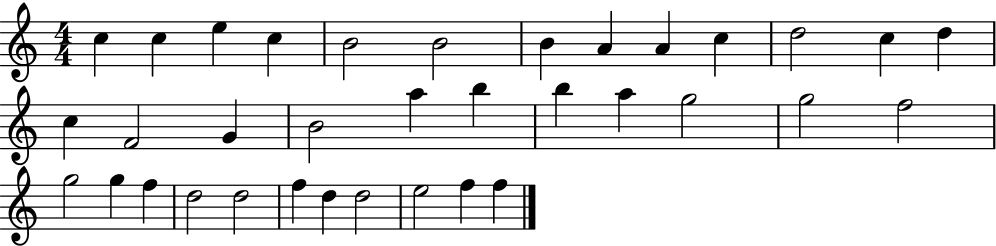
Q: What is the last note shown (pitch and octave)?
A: F5